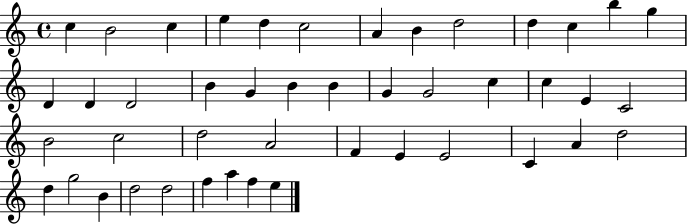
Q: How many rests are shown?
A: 0